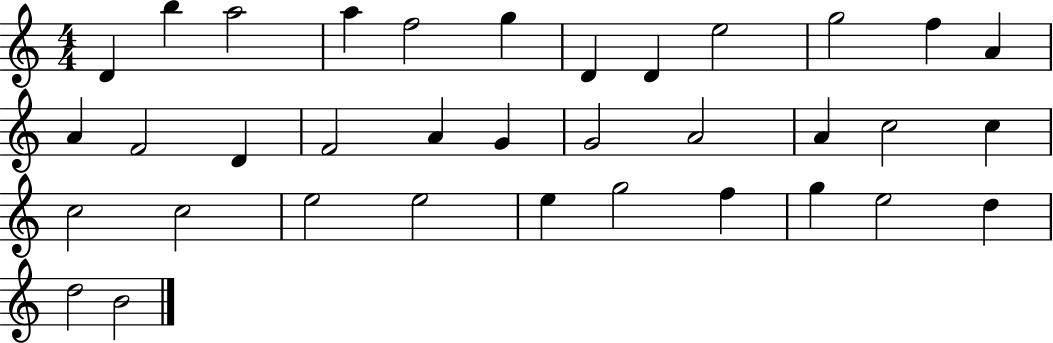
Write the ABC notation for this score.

X:1
T:
M:4/4
L:1/8
K:C
D2 b2 a4 | a2 f4 g2 | D2 D2 e4 | g4 f2 A2 |
A2 F4 D2 | F4 A2 G2 | G4 A4 | A2 c4 c2 |
c4 c4 | e4 e4 | e2 g4 f2 | g2 e4 d2 |
d4 B4 |]